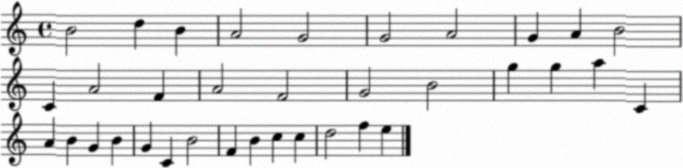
X:1
T:
M:C
L:1/8
K:C
B4 d2 B2 | A4 G4 | G4 A4 | G2 A2 B4 |
C2 A4 F2 | A4 F4 | G4 B4 | g2 g2 a2 C2 |
A2 B2 G2 B2 | G2 C2 B4 | F2 B2 c2 c2 | d4 f2 e2 |]